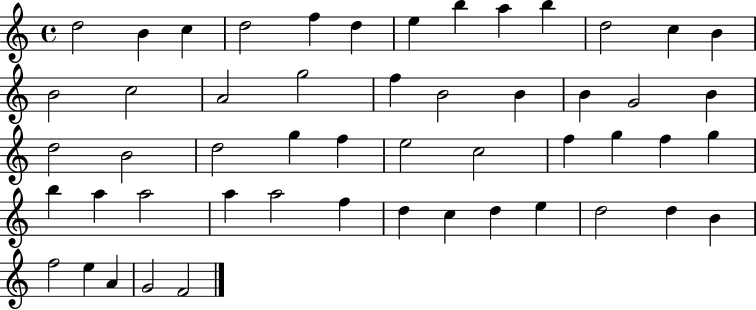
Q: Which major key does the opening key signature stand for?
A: C major